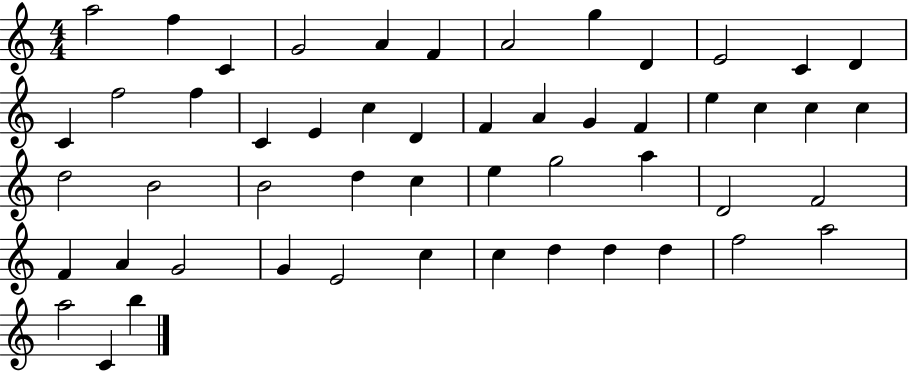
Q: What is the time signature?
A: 4/4